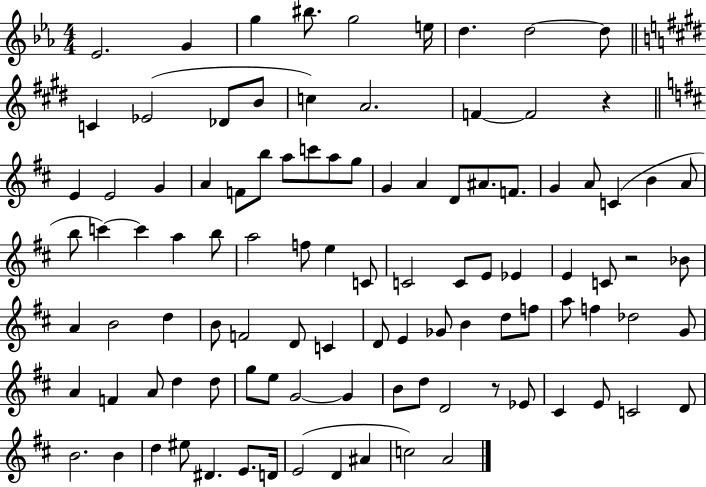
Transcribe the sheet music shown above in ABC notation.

X:1
T:
M:4/4
L:1/8
K:Eb
E6 G2 | g2 ^b3/2 g4 =e/2 | d3 d4- d ||
K:E
=C2 (_E4 _D B | =c2) A6 | =F2- =F4 z2 ||
K:D
E2 E4 G2 | A2 =F b a =c' a g | G2 A2 D ^A3/2 =F3/2 | G2 A (=C2 B2 A |
b =c'2-) =c'2 a2 b | a4 =f e2 =C | =C4 =C E _E2 | E2 =C z4 _B |
A2 B4 d2 | B =F4 D =C2 | D E2 _G B2 d =f | a =f2 _d4 G |
A2 =F2 A d2 d | g e G4- G2 | B d D4 z _E | C2 E =C4 D |
B6 B2 | d2 ^e ^D3 =E3/2 =D/2 | (E4 D2 ^A2 | =c4) A4 |]